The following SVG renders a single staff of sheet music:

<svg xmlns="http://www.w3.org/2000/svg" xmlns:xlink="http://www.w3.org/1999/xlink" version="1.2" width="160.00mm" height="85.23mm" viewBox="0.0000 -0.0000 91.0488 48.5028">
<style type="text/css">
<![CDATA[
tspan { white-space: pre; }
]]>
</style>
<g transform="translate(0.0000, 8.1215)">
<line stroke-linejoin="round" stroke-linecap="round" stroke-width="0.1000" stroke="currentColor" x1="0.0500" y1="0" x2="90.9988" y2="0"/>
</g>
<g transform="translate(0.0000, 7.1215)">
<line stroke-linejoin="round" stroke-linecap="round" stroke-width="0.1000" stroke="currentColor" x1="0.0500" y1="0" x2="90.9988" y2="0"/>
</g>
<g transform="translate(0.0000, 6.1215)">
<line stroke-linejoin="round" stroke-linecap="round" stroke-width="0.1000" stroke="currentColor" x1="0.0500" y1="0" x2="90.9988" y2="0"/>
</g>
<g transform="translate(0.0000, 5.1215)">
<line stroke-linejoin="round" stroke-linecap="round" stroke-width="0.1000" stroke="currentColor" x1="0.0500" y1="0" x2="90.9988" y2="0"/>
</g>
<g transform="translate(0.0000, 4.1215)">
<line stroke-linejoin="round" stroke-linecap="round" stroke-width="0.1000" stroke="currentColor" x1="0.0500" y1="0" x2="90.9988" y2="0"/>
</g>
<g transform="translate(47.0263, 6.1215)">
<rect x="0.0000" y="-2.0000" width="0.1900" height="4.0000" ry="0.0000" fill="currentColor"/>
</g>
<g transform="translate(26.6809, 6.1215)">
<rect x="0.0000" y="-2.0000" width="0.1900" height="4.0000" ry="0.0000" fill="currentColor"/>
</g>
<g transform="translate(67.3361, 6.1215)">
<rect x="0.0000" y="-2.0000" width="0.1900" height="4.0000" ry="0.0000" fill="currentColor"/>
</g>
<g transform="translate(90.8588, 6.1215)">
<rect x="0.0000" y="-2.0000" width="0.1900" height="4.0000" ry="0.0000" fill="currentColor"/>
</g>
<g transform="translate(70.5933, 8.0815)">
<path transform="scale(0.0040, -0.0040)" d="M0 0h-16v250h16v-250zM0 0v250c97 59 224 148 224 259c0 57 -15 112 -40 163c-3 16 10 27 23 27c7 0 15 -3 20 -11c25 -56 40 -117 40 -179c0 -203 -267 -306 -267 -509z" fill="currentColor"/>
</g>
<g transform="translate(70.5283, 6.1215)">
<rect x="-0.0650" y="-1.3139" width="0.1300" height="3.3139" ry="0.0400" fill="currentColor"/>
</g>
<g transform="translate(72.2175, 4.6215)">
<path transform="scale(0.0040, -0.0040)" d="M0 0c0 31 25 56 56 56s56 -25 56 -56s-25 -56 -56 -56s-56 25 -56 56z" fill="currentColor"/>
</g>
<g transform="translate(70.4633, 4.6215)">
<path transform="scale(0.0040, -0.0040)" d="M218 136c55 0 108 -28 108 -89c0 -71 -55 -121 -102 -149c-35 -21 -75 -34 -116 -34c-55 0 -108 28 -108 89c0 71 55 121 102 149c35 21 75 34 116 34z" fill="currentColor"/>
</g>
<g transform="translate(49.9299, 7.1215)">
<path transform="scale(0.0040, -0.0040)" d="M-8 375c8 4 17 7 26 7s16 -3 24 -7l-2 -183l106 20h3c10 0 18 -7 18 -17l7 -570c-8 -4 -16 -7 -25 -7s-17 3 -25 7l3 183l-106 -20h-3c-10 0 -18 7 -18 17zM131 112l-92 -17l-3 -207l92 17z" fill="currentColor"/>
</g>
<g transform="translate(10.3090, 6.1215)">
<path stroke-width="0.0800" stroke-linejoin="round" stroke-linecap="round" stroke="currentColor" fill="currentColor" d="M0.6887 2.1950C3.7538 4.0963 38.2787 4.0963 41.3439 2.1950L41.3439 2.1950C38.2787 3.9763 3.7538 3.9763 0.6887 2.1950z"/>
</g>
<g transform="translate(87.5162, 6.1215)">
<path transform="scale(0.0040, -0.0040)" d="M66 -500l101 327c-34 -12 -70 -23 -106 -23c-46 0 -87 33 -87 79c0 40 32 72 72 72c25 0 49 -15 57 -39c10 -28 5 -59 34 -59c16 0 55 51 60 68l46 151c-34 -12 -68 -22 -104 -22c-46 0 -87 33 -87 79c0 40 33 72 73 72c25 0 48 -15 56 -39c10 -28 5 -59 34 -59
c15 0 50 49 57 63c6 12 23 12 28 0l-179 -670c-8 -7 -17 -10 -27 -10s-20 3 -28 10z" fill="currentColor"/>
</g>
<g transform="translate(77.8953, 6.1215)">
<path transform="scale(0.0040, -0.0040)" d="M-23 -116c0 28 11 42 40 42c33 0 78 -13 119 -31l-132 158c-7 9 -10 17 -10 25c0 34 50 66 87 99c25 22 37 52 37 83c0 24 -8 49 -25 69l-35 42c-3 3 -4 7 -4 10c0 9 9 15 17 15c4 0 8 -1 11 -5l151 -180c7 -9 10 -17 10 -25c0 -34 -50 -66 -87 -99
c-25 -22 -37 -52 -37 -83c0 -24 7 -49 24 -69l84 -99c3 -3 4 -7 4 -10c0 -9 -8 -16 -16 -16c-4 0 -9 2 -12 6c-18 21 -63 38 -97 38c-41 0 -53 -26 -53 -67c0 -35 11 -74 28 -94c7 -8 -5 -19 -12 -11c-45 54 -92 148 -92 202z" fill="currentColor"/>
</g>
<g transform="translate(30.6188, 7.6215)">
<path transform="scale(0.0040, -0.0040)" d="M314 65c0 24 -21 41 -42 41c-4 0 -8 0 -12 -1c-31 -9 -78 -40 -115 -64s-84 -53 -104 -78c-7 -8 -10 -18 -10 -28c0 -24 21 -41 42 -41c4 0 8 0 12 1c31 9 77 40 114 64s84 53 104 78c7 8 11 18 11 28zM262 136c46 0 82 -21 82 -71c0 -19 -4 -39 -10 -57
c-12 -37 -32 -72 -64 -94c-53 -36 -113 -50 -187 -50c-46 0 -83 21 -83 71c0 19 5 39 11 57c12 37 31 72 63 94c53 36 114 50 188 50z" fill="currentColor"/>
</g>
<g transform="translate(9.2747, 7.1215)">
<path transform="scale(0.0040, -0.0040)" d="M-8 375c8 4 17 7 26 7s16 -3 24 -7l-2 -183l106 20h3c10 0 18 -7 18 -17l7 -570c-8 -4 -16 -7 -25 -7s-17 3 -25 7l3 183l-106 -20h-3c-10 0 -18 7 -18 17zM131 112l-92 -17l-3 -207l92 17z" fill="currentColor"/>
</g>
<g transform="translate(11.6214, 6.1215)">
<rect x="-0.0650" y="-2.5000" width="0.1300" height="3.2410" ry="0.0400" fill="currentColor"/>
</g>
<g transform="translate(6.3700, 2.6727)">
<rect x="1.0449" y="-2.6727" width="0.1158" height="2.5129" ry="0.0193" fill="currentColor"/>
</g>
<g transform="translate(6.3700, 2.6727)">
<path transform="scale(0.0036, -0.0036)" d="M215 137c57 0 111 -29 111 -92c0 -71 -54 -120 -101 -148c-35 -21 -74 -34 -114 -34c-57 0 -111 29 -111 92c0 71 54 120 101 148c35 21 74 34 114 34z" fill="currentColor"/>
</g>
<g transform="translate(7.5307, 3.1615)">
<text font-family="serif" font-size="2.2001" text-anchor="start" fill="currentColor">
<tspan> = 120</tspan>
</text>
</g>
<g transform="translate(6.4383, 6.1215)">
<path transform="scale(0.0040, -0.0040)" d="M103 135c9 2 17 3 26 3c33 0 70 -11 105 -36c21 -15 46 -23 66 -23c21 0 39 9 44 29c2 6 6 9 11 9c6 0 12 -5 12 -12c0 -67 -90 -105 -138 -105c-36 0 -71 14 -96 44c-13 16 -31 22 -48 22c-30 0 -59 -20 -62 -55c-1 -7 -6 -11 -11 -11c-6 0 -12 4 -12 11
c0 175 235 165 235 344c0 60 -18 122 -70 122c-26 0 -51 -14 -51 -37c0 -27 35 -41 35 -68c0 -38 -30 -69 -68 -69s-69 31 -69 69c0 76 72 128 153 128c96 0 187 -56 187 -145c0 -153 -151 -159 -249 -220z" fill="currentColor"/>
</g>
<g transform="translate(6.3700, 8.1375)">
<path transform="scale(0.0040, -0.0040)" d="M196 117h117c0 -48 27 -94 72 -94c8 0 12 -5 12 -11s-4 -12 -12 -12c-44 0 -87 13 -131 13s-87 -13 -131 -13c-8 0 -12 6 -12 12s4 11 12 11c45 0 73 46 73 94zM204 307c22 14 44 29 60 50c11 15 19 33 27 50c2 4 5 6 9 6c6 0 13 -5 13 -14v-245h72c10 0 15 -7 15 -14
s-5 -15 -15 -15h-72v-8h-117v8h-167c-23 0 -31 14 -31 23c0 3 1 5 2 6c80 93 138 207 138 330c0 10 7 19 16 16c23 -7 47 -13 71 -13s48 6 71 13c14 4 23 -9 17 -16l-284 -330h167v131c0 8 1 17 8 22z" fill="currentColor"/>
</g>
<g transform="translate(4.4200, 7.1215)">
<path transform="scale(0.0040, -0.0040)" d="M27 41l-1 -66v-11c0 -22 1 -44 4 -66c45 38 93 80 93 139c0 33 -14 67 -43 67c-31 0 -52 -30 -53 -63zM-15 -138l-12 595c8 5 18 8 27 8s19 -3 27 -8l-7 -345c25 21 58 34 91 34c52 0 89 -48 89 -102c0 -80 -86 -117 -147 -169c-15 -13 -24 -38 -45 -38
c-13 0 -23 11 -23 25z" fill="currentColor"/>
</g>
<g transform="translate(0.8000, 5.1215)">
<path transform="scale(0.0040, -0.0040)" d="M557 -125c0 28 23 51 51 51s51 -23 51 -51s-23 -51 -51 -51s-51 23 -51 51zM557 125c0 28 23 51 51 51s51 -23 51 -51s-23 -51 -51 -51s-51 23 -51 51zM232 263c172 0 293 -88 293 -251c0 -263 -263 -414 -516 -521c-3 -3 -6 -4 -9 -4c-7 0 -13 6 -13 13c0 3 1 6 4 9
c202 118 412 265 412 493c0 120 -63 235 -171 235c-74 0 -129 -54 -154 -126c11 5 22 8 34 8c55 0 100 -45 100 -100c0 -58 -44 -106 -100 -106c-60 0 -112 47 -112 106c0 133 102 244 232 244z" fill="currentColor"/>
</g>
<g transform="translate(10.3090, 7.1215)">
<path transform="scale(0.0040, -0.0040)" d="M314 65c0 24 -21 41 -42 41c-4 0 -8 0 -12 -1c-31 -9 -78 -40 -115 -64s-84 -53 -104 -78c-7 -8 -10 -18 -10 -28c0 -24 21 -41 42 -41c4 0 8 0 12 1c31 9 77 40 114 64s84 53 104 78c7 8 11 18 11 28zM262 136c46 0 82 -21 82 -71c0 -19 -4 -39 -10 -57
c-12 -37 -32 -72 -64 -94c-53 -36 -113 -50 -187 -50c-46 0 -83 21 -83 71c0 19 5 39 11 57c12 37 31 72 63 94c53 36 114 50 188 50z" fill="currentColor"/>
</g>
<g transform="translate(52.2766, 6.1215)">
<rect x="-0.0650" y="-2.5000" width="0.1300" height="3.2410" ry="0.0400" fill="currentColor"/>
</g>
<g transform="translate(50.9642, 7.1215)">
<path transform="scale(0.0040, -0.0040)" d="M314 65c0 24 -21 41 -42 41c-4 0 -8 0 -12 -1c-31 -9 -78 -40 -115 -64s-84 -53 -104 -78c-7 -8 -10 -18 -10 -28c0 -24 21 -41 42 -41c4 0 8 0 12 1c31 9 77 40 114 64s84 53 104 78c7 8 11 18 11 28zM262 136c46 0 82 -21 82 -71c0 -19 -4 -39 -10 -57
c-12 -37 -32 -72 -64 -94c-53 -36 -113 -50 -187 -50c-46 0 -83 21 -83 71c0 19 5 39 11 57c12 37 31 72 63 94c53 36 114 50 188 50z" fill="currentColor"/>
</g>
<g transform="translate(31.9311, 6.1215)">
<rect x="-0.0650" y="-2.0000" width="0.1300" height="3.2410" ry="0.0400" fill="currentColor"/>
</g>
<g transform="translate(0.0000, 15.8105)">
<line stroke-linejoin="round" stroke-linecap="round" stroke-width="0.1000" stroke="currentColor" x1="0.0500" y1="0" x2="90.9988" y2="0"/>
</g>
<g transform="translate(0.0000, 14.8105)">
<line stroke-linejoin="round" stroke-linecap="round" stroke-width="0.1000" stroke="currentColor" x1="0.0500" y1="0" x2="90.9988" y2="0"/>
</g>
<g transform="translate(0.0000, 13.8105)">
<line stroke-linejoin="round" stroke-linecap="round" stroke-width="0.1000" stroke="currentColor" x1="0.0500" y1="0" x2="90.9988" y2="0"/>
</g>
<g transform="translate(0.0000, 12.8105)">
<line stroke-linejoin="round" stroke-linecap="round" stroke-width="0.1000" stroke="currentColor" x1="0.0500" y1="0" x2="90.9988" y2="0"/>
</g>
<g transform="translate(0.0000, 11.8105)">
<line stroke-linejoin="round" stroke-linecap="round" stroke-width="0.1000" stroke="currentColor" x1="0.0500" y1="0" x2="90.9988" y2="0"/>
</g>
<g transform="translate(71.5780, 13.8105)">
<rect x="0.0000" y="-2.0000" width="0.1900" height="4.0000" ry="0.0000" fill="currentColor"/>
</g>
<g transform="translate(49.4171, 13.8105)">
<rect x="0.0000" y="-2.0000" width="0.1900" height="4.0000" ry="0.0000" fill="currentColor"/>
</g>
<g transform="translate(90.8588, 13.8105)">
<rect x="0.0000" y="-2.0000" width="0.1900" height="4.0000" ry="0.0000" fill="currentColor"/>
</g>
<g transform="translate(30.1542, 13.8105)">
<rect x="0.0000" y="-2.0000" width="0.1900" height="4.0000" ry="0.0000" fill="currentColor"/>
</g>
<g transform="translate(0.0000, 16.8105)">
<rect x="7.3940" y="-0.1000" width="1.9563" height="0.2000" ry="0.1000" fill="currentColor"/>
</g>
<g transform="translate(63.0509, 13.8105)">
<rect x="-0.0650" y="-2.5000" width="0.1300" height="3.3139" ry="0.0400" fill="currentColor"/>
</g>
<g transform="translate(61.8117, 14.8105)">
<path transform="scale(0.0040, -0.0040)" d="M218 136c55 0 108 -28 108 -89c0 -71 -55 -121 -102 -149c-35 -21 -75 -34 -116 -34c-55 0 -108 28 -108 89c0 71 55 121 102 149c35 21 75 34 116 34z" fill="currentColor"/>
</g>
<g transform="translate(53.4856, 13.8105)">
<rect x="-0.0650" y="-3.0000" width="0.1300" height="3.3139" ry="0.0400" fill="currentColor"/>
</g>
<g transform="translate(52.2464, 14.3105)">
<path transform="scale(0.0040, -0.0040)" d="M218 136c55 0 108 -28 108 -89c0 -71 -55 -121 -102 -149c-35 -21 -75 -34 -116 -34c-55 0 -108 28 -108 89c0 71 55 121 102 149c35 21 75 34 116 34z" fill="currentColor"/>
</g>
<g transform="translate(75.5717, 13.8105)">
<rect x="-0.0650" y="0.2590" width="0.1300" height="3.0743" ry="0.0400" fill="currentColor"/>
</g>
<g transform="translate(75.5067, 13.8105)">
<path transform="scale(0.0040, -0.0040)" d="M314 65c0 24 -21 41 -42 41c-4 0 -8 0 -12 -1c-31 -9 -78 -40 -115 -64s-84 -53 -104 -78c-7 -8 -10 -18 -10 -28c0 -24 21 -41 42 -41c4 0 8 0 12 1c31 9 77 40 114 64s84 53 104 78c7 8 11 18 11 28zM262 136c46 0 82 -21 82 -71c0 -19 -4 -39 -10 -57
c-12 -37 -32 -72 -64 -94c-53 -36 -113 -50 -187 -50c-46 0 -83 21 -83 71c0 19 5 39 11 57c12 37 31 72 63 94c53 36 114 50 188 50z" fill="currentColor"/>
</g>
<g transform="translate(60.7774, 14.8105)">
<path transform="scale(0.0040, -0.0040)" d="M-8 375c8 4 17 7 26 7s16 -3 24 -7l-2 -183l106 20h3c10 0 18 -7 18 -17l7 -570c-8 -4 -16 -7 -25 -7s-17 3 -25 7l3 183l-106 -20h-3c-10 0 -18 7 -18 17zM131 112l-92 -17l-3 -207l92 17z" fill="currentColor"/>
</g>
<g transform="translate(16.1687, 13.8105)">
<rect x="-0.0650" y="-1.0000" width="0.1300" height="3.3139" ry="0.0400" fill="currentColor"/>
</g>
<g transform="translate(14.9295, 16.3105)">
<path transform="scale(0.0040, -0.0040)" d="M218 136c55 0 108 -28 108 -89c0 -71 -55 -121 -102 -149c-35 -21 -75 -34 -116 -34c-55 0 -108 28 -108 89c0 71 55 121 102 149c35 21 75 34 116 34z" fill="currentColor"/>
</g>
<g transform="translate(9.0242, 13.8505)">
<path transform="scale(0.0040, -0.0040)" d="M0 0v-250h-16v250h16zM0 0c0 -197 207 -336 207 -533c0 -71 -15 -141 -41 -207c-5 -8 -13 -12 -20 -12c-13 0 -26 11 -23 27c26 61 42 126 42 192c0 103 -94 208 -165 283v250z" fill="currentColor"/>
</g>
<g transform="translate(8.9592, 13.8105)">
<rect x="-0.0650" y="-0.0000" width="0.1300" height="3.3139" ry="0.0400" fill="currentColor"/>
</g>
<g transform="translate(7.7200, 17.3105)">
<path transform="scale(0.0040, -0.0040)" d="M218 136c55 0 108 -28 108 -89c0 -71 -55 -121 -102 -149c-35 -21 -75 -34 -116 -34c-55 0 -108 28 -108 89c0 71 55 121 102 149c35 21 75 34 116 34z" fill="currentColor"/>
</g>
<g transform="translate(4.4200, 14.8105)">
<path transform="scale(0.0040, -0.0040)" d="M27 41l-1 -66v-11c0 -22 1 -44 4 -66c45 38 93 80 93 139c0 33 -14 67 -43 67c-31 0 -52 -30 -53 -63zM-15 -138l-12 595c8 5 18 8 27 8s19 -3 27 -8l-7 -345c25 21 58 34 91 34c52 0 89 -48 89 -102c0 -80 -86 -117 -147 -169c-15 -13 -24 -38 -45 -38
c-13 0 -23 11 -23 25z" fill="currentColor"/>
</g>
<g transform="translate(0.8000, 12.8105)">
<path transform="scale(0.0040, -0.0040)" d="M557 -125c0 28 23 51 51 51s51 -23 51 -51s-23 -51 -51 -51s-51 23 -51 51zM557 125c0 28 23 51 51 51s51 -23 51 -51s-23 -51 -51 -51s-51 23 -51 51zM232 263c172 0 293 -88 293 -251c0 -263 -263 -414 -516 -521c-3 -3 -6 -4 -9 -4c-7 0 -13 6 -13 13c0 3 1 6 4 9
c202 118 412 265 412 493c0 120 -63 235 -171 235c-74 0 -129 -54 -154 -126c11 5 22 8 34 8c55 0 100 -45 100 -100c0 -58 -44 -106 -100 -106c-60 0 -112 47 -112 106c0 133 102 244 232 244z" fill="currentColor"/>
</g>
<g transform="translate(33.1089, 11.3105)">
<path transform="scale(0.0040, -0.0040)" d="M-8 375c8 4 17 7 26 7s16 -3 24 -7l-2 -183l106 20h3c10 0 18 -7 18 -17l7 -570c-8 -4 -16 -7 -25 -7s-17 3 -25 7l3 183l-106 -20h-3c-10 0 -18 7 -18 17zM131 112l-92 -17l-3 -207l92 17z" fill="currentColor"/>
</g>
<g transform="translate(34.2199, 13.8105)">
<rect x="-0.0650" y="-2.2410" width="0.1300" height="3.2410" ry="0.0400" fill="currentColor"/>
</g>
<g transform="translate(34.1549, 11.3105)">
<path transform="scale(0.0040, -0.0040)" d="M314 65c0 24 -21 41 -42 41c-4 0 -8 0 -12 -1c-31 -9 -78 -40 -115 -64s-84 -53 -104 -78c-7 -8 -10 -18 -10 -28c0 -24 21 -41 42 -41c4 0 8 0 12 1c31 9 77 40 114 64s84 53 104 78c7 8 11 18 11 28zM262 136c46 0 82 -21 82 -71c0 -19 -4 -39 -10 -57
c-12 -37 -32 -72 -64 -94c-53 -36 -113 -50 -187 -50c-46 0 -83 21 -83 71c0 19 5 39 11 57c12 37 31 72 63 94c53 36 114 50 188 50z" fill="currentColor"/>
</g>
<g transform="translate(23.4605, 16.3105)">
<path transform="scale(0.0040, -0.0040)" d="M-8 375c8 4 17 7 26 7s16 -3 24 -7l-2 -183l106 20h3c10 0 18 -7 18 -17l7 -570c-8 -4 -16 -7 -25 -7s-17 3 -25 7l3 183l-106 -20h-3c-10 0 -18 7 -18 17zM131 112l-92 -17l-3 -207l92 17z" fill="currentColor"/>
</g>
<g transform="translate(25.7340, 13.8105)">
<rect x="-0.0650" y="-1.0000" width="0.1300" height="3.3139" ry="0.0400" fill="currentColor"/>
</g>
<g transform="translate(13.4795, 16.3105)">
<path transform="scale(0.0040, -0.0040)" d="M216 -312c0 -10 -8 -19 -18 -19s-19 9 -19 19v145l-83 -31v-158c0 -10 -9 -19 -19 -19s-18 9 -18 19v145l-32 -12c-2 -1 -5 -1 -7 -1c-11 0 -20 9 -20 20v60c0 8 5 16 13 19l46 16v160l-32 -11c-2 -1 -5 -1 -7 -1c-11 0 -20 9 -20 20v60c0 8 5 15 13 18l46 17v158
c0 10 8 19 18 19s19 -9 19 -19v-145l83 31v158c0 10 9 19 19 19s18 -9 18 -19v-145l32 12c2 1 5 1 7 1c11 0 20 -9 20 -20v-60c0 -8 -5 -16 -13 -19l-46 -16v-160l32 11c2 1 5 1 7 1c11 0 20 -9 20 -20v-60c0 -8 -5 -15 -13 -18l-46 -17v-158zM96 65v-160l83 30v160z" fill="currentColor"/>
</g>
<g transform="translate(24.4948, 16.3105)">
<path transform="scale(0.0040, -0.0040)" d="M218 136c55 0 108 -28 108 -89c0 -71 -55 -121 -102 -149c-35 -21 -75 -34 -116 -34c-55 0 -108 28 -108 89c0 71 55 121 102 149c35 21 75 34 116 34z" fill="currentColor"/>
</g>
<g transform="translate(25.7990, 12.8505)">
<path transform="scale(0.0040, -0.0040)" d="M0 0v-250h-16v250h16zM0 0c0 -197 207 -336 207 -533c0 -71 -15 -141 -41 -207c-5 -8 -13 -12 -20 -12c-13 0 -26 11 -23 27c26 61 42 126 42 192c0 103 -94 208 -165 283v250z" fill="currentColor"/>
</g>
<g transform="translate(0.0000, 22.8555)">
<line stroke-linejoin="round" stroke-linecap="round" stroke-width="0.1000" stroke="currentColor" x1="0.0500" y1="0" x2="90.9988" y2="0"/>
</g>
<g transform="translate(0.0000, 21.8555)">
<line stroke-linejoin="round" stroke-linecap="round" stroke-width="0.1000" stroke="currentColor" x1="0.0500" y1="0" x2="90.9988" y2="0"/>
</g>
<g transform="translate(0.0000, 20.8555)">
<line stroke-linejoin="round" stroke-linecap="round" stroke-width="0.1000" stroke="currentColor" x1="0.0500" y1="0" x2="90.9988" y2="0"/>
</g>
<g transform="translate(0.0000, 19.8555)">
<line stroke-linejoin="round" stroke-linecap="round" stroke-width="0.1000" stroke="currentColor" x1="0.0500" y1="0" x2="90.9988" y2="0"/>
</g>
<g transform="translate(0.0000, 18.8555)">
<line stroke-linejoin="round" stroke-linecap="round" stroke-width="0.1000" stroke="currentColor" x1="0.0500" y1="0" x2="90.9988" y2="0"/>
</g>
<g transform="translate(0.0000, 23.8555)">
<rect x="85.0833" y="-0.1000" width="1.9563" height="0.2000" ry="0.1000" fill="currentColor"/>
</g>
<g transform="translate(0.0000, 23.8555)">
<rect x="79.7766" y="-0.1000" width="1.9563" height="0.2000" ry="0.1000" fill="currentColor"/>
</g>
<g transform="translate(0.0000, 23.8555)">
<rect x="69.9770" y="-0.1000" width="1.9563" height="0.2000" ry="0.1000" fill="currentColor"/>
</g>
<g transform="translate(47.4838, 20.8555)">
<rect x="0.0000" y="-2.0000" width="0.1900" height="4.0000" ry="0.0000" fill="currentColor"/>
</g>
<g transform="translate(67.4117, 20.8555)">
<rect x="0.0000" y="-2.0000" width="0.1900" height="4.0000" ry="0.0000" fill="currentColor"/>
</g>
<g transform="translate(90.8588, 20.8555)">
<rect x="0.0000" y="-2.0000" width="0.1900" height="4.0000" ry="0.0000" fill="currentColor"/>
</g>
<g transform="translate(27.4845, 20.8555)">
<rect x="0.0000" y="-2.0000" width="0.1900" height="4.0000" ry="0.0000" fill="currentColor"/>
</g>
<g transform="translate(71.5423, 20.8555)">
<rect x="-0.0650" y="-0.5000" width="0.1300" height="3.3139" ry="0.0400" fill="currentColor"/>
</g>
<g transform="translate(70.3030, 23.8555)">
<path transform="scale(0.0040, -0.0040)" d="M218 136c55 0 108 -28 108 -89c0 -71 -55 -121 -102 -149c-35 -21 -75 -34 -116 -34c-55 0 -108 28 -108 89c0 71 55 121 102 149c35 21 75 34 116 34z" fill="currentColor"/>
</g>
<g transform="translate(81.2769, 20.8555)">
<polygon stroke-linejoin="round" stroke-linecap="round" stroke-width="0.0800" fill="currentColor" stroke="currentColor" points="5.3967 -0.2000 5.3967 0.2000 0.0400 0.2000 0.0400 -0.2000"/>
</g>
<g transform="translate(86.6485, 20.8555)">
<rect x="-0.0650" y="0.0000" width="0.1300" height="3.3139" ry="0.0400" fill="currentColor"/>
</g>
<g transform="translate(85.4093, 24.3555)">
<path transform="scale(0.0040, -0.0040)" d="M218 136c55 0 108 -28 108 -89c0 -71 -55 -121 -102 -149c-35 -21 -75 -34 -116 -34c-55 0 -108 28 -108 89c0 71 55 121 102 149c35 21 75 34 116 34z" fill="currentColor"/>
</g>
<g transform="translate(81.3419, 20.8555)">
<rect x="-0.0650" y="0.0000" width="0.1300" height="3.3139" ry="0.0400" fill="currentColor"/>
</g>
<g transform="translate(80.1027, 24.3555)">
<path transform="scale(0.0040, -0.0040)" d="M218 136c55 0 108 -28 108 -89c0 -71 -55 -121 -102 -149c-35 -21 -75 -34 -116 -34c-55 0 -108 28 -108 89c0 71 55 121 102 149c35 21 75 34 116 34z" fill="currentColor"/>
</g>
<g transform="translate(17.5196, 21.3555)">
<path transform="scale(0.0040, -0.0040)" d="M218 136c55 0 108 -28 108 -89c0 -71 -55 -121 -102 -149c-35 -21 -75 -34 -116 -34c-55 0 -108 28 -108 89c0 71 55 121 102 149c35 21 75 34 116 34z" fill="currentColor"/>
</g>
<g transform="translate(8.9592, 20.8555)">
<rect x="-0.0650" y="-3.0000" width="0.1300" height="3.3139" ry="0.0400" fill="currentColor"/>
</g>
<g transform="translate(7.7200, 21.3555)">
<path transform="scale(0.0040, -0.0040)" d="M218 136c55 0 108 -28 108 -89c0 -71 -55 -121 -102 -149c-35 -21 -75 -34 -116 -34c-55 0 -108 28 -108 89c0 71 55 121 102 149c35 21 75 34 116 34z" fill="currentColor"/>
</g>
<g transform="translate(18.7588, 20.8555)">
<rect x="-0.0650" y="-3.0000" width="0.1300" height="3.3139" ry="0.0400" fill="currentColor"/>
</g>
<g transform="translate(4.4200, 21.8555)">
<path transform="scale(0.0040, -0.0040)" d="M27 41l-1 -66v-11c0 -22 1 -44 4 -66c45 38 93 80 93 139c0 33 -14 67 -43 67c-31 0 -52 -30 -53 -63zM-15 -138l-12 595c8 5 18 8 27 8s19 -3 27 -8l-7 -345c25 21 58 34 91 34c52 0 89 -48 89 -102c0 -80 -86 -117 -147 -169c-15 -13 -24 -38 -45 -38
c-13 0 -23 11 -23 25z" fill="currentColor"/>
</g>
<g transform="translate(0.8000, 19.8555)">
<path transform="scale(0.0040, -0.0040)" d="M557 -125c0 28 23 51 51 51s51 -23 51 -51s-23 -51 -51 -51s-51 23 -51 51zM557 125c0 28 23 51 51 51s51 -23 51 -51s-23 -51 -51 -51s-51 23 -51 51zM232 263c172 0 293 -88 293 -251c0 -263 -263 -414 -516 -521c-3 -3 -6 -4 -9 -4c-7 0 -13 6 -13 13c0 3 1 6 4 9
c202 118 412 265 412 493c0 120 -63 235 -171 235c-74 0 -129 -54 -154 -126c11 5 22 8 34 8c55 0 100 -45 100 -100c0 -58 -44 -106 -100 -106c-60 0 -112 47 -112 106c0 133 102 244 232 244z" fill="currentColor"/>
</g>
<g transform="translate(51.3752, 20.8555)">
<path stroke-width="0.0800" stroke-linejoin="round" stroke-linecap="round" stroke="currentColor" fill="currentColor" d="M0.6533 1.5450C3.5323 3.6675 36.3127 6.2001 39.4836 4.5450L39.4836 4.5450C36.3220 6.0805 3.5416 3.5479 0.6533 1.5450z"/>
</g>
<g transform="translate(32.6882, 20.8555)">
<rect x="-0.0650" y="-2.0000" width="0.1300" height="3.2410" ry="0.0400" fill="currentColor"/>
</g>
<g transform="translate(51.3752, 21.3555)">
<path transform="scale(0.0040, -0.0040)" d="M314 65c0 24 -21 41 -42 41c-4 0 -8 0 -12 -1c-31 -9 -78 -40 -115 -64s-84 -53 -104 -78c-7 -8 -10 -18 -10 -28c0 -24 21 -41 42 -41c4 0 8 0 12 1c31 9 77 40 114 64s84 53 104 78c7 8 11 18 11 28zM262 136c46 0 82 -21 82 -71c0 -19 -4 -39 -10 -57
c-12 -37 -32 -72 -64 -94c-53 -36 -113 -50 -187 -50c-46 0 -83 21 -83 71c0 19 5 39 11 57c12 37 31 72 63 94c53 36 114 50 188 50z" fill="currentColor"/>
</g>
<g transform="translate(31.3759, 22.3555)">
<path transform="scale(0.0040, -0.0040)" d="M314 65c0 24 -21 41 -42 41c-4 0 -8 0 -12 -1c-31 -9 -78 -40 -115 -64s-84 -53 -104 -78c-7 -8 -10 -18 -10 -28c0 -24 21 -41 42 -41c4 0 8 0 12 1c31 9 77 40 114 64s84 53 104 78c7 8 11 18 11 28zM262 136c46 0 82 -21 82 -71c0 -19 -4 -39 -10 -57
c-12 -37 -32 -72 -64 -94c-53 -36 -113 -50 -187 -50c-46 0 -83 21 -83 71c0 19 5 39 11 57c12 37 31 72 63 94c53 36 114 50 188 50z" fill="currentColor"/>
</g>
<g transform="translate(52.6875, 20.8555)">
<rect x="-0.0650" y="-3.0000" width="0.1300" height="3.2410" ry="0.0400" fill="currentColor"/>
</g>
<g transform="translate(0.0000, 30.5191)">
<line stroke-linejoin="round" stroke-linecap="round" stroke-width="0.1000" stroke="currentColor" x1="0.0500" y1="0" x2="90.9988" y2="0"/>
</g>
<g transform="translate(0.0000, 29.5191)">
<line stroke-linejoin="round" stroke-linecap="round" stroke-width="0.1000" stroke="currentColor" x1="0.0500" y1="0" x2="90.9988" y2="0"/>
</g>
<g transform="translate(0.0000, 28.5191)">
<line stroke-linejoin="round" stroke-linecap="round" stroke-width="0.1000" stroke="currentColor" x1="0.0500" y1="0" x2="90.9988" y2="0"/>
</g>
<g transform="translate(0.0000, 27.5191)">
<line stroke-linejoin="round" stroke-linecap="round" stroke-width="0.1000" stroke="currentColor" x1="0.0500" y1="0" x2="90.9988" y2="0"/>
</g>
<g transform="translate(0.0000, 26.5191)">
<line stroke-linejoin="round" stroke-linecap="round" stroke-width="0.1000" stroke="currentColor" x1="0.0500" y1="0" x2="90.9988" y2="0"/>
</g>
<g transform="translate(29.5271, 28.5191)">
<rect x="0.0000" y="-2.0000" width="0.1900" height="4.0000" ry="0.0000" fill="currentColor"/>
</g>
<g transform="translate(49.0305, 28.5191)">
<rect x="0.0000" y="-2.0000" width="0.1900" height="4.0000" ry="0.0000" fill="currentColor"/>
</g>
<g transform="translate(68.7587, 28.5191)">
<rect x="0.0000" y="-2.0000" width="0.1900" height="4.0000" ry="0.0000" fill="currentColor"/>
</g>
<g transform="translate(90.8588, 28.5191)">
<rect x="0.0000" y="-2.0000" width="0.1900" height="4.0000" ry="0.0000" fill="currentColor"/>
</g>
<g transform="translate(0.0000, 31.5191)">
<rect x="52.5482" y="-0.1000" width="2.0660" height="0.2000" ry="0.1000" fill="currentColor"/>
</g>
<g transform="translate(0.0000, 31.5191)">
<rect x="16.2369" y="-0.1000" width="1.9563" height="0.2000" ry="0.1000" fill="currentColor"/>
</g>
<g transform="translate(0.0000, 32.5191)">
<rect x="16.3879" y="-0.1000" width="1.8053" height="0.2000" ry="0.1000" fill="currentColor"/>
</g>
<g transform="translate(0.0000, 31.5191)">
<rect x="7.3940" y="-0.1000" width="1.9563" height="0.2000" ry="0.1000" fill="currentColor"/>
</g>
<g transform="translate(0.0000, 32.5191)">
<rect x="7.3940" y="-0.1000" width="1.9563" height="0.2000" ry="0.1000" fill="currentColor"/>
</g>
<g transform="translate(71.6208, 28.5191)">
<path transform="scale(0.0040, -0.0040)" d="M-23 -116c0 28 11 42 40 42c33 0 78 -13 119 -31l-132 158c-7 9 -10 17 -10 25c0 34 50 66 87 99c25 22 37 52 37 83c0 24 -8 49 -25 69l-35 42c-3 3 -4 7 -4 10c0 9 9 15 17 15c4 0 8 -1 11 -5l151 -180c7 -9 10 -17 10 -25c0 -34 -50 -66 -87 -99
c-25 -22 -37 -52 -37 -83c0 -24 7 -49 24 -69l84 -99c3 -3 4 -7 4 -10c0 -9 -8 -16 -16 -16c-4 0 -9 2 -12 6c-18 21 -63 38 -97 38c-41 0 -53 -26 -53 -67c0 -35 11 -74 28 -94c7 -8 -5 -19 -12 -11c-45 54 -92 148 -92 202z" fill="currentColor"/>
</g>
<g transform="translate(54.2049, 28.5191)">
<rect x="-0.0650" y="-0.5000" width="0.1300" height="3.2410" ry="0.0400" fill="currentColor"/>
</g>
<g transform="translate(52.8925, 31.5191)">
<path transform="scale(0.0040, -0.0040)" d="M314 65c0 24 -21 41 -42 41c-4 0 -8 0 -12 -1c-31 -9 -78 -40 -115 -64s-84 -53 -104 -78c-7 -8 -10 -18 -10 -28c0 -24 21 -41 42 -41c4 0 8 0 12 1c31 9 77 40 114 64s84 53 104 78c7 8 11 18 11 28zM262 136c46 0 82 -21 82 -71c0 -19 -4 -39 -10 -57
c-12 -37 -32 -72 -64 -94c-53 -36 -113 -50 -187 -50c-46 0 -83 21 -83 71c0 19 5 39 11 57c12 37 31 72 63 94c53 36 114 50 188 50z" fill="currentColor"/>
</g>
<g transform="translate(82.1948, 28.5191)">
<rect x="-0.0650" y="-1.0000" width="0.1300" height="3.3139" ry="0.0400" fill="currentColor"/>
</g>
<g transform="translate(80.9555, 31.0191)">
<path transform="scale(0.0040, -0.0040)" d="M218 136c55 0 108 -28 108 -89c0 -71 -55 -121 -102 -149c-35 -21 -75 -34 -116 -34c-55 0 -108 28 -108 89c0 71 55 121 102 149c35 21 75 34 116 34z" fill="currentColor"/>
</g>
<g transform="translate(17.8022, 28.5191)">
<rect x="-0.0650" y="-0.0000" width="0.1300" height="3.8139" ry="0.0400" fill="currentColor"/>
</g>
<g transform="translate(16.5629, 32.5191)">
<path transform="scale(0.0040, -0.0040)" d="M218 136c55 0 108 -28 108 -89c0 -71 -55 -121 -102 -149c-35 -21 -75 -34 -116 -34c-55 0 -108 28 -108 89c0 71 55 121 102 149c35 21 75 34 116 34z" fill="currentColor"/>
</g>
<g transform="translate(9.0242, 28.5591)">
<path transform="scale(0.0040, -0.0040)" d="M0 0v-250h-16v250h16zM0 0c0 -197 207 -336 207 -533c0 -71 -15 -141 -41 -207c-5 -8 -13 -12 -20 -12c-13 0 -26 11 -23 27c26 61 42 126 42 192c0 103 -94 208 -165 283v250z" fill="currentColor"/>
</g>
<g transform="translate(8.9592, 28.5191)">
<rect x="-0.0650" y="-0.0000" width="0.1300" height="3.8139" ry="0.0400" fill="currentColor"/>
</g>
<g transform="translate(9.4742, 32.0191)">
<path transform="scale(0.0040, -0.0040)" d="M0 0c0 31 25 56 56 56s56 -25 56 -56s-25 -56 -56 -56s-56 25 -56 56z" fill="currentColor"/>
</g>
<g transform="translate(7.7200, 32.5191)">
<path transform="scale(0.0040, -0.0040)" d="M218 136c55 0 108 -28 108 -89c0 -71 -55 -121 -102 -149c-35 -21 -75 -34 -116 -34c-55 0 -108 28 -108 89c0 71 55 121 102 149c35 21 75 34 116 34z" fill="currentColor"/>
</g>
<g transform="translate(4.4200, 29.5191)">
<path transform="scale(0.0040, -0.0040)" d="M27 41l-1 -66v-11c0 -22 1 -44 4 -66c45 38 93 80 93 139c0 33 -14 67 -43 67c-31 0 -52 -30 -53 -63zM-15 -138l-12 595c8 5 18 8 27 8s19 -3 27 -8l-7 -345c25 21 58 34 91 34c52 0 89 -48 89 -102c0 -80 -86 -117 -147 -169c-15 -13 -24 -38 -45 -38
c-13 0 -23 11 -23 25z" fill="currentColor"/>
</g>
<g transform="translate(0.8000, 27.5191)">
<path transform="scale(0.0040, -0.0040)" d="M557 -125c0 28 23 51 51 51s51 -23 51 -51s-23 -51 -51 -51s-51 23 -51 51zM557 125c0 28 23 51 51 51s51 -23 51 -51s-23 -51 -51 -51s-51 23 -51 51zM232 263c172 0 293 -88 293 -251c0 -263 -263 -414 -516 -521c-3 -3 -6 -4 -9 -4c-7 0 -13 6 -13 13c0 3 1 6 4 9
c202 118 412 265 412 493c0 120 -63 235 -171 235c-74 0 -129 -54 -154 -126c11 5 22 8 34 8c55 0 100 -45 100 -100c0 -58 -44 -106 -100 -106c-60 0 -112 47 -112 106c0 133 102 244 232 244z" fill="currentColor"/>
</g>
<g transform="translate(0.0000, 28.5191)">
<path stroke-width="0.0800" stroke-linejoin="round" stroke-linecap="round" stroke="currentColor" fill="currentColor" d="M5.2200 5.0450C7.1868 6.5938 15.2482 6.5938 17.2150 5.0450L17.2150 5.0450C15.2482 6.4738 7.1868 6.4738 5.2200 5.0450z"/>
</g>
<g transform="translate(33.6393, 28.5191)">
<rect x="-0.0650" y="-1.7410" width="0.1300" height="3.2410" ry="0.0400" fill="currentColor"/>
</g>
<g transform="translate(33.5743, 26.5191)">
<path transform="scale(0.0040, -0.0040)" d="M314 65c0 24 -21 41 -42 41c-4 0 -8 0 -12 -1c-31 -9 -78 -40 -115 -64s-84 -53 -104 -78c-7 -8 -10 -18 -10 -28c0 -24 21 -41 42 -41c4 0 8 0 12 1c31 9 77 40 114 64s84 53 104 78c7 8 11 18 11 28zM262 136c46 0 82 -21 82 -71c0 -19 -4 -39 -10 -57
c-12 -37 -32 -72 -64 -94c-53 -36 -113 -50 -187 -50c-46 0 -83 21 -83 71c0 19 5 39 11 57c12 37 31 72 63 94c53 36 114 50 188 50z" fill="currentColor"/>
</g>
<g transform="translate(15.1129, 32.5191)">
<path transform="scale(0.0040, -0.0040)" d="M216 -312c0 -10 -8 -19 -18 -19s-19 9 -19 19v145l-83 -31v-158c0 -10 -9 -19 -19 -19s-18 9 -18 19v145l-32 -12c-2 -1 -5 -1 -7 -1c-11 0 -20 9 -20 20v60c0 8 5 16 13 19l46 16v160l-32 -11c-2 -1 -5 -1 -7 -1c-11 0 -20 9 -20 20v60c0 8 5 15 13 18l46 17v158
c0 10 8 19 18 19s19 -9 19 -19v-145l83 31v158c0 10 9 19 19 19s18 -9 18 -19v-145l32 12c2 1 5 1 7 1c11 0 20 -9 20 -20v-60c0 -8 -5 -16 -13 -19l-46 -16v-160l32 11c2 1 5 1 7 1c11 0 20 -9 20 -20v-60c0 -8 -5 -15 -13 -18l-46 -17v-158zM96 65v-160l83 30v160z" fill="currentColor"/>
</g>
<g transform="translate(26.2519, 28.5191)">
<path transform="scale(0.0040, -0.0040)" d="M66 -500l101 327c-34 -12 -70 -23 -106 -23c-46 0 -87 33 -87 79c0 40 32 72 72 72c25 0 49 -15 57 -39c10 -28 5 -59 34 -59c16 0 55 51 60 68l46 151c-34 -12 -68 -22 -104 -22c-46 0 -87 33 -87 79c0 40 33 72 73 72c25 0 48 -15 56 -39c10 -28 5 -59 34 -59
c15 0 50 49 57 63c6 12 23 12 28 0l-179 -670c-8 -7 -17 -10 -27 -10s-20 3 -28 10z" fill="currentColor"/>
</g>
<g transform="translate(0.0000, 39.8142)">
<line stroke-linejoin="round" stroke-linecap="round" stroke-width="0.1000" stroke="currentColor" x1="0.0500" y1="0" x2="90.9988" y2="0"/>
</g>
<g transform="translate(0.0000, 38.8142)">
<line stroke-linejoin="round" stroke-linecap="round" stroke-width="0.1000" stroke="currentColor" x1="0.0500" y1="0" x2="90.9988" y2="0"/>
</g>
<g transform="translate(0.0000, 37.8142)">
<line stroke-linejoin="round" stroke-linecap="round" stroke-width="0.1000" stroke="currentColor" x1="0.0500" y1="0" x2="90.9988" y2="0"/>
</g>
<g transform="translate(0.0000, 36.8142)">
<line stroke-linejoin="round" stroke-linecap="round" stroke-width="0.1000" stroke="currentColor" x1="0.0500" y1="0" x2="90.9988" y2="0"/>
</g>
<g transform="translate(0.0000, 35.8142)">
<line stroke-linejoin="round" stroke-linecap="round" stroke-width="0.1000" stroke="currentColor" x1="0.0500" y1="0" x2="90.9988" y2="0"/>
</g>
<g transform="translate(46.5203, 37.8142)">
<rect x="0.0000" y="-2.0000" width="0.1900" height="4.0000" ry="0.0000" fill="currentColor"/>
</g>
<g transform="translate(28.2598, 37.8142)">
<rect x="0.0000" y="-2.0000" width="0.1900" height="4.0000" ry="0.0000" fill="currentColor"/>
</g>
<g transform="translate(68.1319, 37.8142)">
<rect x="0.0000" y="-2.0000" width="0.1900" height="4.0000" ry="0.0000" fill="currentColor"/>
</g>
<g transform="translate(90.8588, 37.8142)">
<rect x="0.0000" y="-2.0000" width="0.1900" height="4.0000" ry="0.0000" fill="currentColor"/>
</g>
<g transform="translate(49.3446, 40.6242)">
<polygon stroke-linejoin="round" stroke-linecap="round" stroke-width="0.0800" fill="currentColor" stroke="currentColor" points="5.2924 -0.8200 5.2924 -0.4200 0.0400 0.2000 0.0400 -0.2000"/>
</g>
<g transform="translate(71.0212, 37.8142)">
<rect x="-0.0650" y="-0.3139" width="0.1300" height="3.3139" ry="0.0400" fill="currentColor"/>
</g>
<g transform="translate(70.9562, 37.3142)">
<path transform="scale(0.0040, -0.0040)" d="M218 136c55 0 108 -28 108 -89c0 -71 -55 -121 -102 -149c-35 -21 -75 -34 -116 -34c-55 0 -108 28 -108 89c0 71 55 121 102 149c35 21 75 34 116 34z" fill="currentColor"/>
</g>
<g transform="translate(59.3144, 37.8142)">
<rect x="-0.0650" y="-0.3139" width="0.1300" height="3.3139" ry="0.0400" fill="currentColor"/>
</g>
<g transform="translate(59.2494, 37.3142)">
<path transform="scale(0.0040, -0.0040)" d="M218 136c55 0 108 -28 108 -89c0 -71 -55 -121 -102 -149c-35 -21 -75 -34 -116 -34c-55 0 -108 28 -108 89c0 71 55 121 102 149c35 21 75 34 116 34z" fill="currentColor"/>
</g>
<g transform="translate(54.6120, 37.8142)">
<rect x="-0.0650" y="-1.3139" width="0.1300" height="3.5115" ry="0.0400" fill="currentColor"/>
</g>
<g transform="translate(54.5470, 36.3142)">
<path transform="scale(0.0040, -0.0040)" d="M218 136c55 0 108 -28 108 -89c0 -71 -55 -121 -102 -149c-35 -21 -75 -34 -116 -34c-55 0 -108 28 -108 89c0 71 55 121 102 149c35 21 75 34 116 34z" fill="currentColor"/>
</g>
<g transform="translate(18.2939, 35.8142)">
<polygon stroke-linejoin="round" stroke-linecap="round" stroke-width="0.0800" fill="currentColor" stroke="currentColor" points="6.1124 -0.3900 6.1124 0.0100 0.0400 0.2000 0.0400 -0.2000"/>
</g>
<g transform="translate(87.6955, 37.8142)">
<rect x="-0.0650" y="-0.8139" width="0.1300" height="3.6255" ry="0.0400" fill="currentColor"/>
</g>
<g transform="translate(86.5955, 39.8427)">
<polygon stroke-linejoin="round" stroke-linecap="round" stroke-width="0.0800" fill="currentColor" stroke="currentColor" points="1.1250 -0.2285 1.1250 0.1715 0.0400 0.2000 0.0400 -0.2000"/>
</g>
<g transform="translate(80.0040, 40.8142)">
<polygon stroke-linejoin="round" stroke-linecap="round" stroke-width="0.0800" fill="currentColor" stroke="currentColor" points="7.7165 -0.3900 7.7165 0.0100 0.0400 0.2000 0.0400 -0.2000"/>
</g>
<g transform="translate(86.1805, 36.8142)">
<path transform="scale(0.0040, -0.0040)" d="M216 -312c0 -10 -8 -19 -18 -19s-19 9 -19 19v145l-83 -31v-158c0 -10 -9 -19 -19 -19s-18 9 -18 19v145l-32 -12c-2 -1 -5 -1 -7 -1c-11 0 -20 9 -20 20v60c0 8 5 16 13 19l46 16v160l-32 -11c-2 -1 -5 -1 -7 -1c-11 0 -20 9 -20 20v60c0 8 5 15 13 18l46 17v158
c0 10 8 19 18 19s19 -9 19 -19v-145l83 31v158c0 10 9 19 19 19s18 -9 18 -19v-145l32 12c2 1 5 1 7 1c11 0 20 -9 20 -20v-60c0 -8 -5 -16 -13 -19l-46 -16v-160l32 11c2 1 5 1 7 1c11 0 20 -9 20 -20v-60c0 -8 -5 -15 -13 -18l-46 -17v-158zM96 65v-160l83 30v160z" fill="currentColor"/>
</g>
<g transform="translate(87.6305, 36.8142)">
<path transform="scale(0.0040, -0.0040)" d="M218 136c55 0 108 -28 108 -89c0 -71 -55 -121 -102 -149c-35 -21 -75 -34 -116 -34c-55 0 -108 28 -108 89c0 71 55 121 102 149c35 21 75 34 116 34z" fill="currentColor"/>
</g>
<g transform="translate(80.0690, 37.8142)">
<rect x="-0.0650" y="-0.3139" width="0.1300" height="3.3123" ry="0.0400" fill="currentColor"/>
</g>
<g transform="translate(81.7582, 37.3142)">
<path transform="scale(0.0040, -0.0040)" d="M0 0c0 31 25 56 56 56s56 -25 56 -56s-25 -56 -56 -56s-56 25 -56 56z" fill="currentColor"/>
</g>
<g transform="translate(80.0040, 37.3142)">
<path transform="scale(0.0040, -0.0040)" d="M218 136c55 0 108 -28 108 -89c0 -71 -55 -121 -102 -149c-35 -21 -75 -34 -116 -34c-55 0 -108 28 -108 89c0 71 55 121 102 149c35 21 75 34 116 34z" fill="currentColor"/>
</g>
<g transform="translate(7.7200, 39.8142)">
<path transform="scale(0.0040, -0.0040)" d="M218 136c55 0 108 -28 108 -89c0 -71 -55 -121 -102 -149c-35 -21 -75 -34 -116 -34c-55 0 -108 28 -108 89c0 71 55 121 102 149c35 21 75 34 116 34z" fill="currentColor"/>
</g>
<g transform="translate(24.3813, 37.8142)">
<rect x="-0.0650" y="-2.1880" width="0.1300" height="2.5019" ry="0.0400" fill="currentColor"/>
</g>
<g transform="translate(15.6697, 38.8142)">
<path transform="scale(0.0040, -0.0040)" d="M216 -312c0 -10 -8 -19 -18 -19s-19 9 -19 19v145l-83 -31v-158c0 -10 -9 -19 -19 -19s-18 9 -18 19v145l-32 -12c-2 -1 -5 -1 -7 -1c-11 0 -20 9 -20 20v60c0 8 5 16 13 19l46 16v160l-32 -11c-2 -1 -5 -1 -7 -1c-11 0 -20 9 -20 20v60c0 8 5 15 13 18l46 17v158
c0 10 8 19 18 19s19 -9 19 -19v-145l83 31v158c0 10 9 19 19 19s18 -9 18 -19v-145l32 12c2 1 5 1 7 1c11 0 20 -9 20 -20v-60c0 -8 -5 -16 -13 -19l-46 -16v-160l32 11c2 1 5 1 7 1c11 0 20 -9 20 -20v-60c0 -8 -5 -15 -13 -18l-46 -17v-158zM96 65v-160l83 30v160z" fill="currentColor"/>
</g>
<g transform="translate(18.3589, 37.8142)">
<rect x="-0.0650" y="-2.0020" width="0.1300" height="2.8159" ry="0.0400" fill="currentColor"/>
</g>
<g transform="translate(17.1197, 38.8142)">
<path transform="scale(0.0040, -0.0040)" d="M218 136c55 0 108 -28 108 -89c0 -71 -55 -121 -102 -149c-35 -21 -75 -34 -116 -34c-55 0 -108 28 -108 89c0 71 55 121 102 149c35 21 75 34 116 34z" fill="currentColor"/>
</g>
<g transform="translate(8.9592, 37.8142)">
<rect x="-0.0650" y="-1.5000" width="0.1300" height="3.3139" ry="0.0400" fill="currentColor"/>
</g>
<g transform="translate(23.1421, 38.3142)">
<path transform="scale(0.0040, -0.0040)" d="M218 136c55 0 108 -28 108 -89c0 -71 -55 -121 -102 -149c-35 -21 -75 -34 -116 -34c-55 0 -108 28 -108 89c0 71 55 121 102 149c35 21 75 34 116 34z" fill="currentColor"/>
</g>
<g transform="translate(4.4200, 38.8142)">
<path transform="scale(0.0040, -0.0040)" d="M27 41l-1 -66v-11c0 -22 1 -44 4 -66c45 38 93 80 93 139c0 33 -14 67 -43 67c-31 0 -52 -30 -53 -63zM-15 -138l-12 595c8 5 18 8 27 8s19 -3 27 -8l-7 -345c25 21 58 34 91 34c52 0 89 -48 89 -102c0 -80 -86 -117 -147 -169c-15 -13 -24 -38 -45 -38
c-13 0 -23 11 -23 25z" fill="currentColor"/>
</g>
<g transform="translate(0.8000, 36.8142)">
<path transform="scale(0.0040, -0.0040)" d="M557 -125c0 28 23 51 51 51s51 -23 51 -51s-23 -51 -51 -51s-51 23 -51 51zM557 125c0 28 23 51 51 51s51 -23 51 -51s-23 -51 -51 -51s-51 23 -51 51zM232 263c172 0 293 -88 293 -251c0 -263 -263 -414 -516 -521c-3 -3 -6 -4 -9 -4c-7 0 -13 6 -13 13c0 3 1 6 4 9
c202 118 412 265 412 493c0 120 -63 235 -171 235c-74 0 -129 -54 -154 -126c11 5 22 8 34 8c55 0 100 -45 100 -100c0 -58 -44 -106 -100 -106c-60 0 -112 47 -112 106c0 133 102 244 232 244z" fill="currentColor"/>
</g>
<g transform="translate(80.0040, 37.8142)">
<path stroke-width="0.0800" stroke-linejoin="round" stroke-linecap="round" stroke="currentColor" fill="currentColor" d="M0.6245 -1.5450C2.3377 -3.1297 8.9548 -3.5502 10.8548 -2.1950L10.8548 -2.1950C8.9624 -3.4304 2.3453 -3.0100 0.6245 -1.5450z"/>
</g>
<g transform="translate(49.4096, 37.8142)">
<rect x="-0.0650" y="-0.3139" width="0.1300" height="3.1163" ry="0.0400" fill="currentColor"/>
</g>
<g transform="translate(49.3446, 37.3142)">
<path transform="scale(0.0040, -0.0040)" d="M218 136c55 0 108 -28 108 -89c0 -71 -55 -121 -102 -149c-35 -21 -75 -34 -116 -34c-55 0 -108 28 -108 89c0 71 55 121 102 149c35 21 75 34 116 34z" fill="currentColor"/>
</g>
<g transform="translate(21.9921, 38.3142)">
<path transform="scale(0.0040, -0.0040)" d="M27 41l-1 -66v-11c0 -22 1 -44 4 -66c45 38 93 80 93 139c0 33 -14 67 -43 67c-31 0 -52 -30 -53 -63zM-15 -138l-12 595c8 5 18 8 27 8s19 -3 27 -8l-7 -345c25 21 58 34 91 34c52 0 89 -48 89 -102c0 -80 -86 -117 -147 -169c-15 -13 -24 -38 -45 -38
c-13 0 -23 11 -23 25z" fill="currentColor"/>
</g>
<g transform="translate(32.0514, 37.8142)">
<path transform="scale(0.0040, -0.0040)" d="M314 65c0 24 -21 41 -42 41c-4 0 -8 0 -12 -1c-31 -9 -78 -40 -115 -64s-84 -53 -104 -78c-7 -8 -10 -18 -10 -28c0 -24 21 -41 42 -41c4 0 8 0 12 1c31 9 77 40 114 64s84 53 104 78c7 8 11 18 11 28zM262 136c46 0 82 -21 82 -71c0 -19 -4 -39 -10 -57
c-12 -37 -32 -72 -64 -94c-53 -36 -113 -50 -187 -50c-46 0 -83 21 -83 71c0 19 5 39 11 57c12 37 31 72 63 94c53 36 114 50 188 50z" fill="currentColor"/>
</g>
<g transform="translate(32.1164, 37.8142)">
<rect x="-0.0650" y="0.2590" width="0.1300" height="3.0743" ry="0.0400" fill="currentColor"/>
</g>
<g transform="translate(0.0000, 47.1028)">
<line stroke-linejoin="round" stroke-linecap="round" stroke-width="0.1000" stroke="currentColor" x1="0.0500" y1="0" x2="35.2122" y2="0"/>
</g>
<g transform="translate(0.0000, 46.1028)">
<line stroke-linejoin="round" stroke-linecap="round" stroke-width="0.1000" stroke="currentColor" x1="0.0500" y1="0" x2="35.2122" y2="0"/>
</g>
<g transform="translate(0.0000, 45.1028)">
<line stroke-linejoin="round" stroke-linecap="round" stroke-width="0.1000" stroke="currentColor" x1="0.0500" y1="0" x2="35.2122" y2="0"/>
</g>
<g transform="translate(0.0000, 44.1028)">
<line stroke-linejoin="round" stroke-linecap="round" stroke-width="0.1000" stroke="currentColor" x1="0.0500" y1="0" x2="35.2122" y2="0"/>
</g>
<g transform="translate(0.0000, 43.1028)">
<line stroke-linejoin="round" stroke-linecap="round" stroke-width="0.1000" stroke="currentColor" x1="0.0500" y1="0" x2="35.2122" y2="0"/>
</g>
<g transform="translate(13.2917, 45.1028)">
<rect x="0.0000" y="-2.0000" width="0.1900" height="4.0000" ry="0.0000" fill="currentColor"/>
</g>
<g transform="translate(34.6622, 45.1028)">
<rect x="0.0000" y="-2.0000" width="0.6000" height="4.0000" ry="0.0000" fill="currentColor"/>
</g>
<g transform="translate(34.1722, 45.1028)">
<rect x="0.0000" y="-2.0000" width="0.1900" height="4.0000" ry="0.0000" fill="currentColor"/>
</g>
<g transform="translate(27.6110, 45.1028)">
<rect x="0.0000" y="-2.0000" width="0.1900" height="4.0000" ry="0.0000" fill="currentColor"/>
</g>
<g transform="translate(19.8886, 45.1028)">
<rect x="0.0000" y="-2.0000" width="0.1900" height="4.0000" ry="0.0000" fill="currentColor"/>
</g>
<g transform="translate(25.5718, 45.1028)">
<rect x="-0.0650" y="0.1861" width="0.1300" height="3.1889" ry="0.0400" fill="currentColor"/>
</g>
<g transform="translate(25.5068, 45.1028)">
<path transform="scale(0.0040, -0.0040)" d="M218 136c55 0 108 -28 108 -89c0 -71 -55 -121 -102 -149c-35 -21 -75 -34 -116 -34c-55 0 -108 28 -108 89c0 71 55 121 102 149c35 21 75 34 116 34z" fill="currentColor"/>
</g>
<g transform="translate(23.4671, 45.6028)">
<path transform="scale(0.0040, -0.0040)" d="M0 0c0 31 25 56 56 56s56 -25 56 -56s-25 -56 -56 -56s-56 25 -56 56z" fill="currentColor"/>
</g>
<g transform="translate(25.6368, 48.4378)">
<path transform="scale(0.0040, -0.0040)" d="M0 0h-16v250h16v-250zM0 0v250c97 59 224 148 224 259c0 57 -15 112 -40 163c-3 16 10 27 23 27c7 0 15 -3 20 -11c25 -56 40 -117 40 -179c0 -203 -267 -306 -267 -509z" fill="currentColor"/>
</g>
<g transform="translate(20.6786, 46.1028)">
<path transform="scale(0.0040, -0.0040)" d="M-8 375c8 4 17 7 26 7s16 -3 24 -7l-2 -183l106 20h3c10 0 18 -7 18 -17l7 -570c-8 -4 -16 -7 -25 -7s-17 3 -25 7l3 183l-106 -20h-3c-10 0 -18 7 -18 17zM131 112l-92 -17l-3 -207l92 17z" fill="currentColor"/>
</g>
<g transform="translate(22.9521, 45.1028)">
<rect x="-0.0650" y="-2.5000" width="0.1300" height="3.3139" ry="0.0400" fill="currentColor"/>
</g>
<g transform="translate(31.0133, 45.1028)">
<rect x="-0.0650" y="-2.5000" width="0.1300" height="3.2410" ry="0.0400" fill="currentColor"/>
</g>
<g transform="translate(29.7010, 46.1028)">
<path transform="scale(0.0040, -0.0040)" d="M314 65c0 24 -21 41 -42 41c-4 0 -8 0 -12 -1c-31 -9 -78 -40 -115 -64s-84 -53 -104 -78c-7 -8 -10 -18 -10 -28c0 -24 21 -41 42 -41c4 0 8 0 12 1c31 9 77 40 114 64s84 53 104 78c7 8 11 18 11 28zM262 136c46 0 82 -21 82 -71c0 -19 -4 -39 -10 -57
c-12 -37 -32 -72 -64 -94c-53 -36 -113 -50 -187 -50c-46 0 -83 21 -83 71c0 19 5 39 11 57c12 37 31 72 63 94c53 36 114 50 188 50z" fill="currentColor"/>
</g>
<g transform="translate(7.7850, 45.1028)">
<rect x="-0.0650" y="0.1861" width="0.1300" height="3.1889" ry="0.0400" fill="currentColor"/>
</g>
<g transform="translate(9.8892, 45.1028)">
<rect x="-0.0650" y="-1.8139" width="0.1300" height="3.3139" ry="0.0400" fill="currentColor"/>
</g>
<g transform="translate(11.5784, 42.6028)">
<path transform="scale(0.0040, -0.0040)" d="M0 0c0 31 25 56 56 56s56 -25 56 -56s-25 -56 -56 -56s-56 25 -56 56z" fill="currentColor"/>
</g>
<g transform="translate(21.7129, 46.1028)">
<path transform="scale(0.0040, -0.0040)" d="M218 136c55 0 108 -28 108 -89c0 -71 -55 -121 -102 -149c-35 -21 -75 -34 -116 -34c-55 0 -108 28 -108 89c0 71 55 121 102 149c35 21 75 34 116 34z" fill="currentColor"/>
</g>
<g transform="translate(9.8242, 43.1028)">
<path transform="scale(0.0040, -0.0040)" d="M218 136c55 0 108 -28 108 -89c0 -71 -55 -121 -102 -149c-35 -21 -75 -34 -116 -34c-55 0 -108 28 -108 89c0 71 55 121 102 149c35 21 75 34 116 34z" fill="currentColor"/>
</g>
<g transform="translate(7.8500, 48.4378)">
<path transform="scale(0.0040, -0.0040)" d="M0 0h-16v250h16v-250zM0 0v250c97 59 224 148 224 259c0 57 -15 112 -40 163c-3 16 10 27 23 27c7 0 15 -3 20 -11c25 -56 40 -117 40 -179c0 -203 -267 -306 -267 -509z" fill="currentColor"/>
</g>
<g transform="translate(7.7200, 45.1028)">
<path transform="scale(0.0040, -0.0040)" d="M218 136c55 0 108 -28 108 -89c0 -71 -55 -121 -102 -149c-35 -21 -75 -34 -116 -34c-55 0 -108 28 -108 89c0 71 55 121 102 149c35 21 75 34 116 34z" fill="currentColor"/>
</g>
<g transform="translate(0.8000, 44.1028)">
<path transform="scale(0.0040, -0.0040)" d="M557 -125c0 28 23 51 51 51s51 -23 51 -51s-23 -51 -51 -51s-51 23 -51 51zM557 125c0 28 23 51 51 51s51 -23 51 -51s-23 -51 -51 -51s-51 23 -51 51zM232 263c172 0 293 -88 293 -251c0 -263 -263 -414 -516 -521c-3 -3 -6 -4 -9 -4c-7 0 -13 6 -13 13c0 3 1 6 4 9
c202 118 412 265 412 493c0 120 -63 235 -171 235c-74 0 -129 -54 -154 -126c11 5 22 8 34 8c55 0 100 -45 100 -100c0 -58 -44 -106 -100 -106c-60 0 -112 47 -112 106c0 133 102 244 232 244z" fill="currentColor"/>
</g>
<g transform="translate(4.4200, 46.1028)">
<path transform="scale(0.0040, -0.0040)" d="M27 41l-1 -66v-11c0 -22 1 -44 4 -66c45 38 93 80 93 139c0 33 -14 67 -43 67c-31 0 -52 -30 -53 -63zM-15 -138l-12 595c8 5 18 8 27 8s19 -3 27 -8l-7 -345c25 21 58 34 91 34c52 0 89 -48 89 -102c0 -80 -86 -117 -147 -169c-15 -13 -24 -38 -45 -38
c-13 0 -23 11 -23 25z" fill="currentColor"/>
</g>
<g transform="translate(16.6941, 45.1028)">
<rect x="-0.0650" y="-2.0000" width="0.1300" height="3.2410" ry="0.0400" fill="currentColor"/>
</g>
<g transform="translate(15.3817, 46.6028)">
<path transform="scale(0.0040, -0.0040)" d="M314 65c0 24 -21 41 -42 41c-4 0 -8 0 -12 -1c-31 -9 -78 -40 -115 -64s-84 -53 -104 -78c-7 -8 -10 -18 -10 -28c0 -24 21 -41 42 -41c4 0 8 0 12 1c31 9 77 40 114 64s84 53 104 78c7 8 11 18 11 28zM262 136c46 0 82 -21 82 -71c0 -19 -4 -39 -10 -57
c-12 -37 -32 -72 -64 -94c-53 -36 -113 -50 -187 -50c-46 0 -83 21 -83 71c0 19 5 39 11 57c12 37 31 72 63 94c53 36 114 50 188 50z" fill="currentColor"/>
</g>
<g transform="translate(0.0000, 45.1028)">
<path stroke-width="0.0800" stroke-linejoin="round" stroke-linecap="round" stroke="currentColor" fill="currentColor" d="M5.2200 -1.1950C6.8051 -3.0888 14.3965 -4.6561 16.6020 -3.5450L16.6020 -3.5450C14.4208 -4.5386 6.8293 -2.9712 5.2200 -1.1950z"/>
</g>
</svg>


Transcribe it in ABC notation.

X:1
T:
M:2/4
L:1/8
Q:1/4=120
K:F clef=bass
(=B,,4 | A,,4 | =B,,4) | G,3/2 z2 z/2 |
D,, ^F,,2 =F,, | =B,4 | C,2 =B,,2 | D,4 |
C,2 C,2 | A,,4 | (C,4 | E,,2 D,, D,, |
C,,3/2 ^C,,2) z/2 | A,4 | E,,4 | z2 F,,2 |
G,,2 ^B,, _C, | D,4 | E, G, E,2 | E,2 (E,3/2 ^F,/2 |
D, A,3 | A,,4) | =B,,3 D, | B,,4 |]